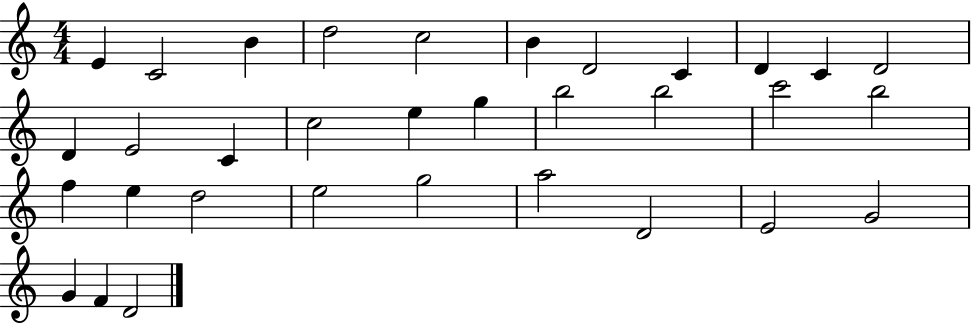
X:1
T:
M:4/4
L:1/8
K:C
E2 C4 B2 | d4 c4 | B2 D4 C2 | D2 C2 D4 |
D2 E4 C2 | c4 e2 g2 | b4 b4 | c'4 b4 |
f2 e2 d4 | e4 g4 | a4 D4 | E4 G4 |
G2 F2 D4 |]